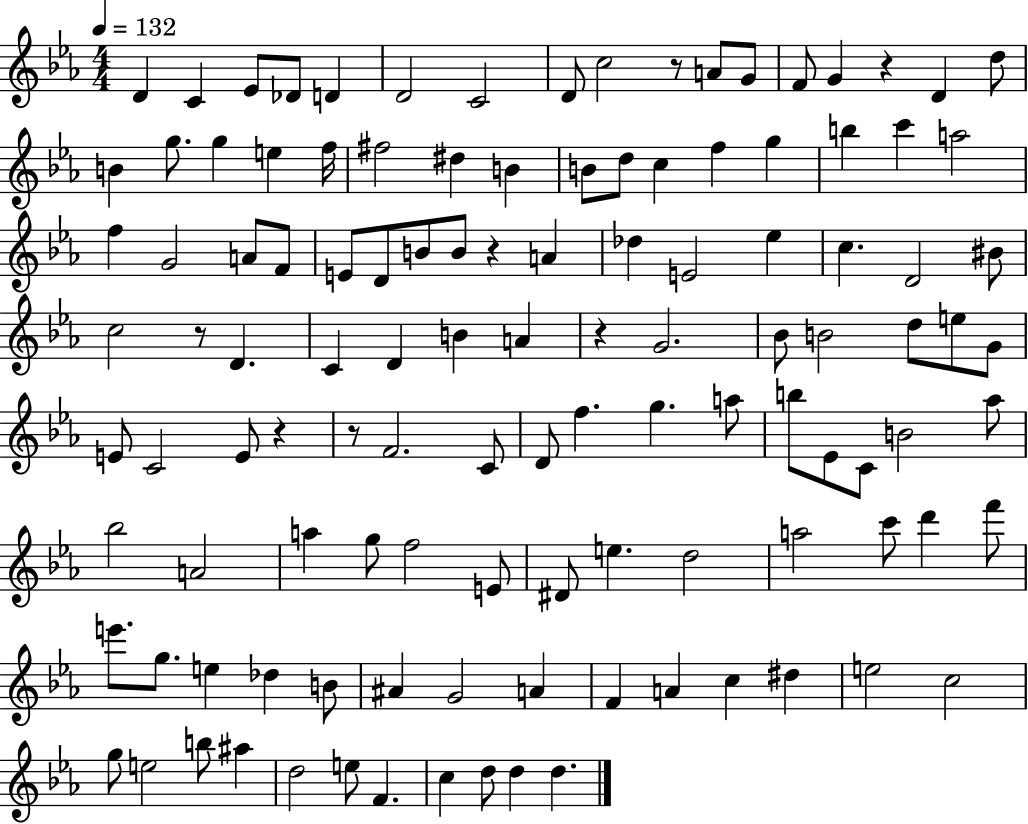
D4/q C4/q Eb4/e Db4/e D4/q D4/h C4/h D4/e C5/h R/e A4/e G4/e F4/e G4/q R/q D4/q D5/e B4/q G5/e. G5/q E5/q F5/s F#5/h D#5/q B4/q B4/e D5/e C5/q F5/q G5/q B5/q C6/q A5/h F5/q G4/h A4/e F4/e E4/e D4/e B4/e B4/e R/q A4/q Db5/q E4/h Eb5/q C5/q. D4/h B#4/e C5/h R/e D4/q. C4/q D4/q B4/q A4/q R/q G4/h. Bb4/e B4/h D5/e E5/e G4/e E4/e C4/h E4/e R/q R/e F4/h. C4/e D4/e F5/q. G5/q. A5/e B5/e Eb4/e C4/e B4/h Ab5/e Bb5/h A4/h A5/q G5/e F5/h E4/e D#4/e E5/q. D5/h A5/h C6/e D6/q F6/e E6/e. G5/e. E5/q Db5/q B4/e A#4/q G4/h A4/q F4/q A4/q C5/q D#5/q E5/h C5/h G5/e E5/h B5/e A#5/q D5/h E5/e F4/q. C5/q D5/e D5/q D5/q.